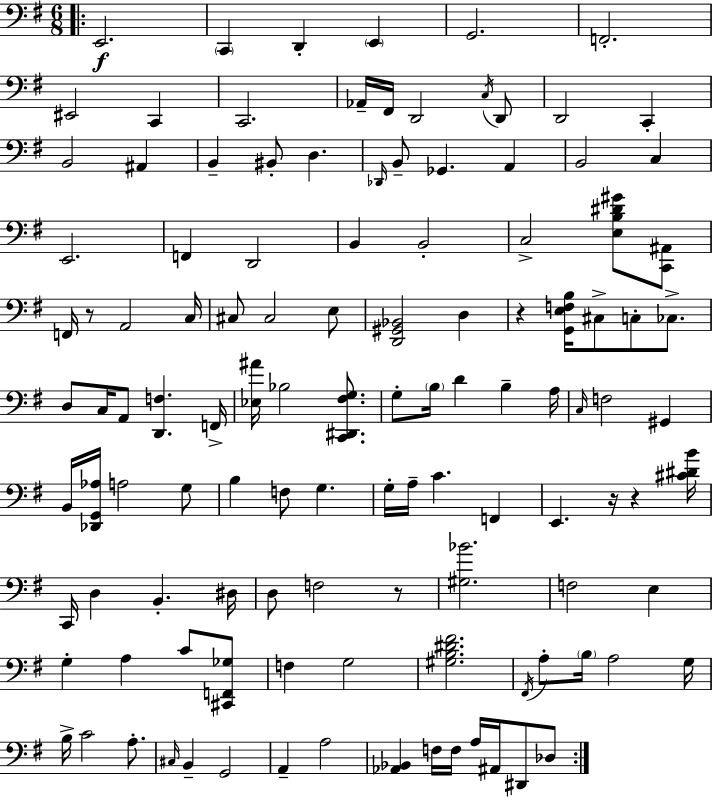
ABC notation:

X:1
T:
M:6/8
L:1/8
K:G clef=bass
|: !f!E,,6 | C,,2 .D,,2 E,,2 | G,,6 | .=F,,6 |
^E,,4 C,,2 | C,,6 | !tenuto!_A,,/2 F,,/2 D,,4 {/C,/2} D,, | D,,4 .C,,2 |
B,,4 ^A,,2 | !tenuto!B,,2 .^B,, D,3 | {_D,,/2} !tenuto!B,, _G,,3 A,,2 | B,,4 C,2 |
E,,6 | =F,,2 D,,4 | B,,2 .B,,4 | !accent!C,4 [E,B,^D^G] [C,,^A,,] |
=F,,/2 z A,,4 C,/2 | ^C, ^C,4 E, | [D,,^G,,_B,,]4 D,2 | z2 [G,,E,=F,B,]/2 !accent!^C, .=C, !accent!_C,3/2 |
D, C,/2 A,, [D,,=F,]3 !accent!=F,,/2 | [_E,^A]/2 _B,4 [C,,^D,,F,G,]3/2 | .G, B,/2 D2 !tenuto!B,2 A,/2 | {C,/2} =F,4 ^G,,2 |
B,,/2 [_D,,G,,_A,]/2 =A,4 G, | B,2 =F, G,3 | .G,/2 !tenuto!A,/2 C3 =F,,2 | E,,3 z/2 z2 [^C^DB]/2 |
C,,/2 D,2 .B,,3 ^D,/2 | D, =F,4 z | [^G,_B]6 | =F,4 E,2 |
.G,2 A,2 C [^C,,=F,,_G,] | =F,2 G,4 | [^G,B,^DF]6 | {/F,,/2} .A, B,/2 A,4 G,/2 |
!accent!B,/2 C4 .A,3/2 | {^C,/2} !tenuto!B,,2 G,,4 | !tenuto!A,,2 A,4 | [_A,,_B,,]2 =F,/2 =F,/2 =A,/2 ^A,,/2 ^D,, _D, :|